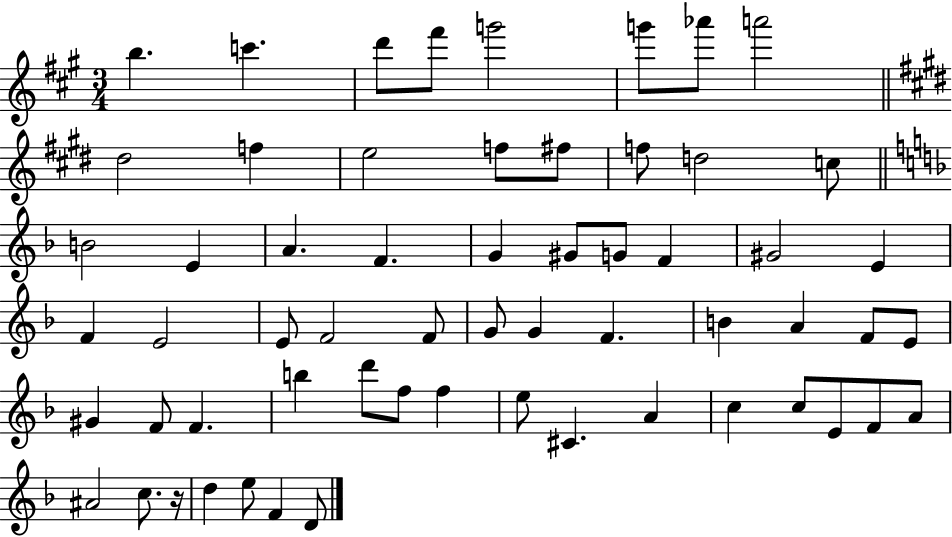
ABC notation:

X:1
T:
M:3/4
L:1/8
K:A
b3 =c'3 | d' f' =g'4 | =g' _a' =a'4 ||
K:E
d4 =f2 | e4 =f ^f | =f =d4 =c ||
K:F
=B4 E2 | A3 F3 | G2 ^G =G F2 | ^G4 E2 |
F2 E4 | E F4 F | G G2 F3 | =B2 A2 F E |
^G2 F F3 | =b2 d' f f2 | e ^C3 A2 | c2 c E F A |
^A4 c3/2 z/2 | d2 e F2 D |]